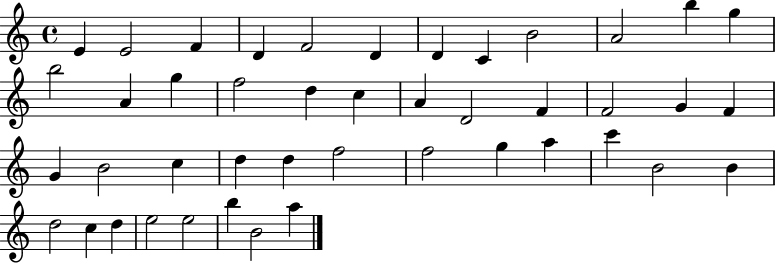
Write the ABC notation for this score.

X:1
T:
M:C
L:1/8
K:C
E2 E4 F2 | D2 F4 D2 | D2 C2 B4 | A4 b2 g2 |
b4 A2 g2 | f4 d2 c2 | A2 D4 F2 | F4 G2 F2 |
G2 B4 c2 | d2 d2 f4 | f4 g2 a2 | c'2 B4 B2 |
d4 c2 d2 | e4 e4 | b2 B4 a2 |]